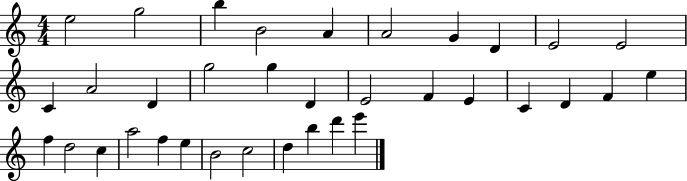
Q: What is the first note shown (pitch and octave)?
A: E5